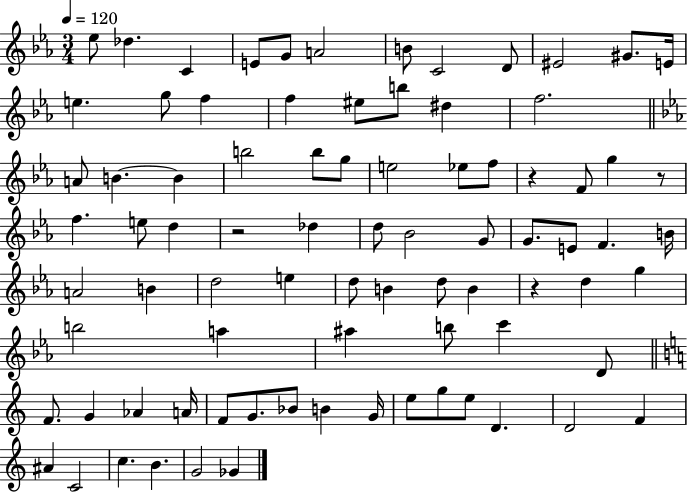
{
  \clef treble
  \numericTimeSignature
  \time 3/4
  \key ees \major
  \tempo 4 = 120
  ees''8 des''4. c'4 | e'8 g'8 a'2 | b'8 c'2 d'8 | eis'2 gis'8. e'16 | \break e''4. g''8 f''4 | f''4 eis''8 b''8 dis''4 | f''2. | \bar "||" \break \key ees \major a'8 b'4.~ b'4 | b''2 b''8 g''8 | e''2 ees''8 f''8 | r4 f'8 g''4 r8 | \break f''4. e''8 d''4 | r2 des''4 | d''8 bes'2 g'8 | g'8. e'8 f'4. b'16 | \break a'2 b'4 | d''2 e''4 | d''8 b'4 d''8 b'4 | r4 d''4 g''4 | \break b''2 a''4 | ais''4 b''8 c'''4 d'8 | \bar "||" \break \key c \major f'8. g'4 aes'4 a'16 | f'8 g'8. bes'8 b'4 g'16 | e''8 g''8 e''8 d'4. | d'2 f'4 | \break ais'4 c'2 | c''4. b'4. | g'2 ges'4 | \bar "|."
}